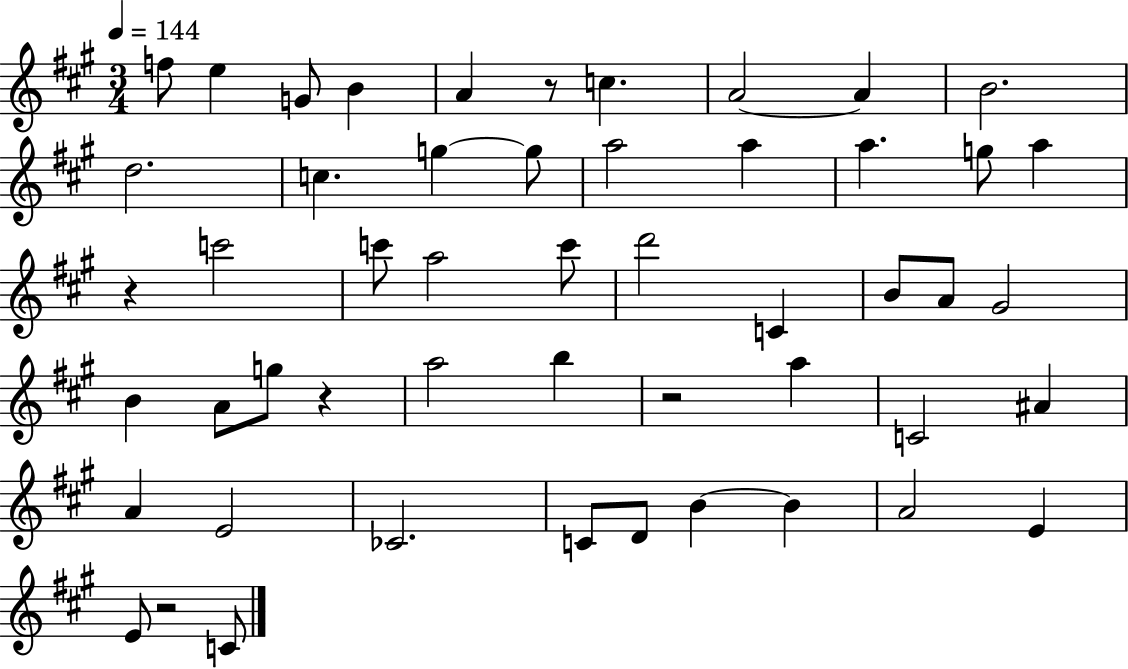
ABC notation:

X:1
T:
M:3/4
L:1/8
Q:1/4=144
K:A
=f e2 =G B2 | A2 z =c3 | A4- A2 | B6 |
d6 | =c3 =g2- =g | a4 a2 | a3 =g a2 |
z2 =c'4 | =c' a4 =c' | d'4 =C2 | B A G4 |
B2 A =g z2 | a4 b2 | z4 a2 | =C4 ^A2 |
A2 E4 | _C6 | =C D B2- B2 | A4 E2 |
E z4 =C |]